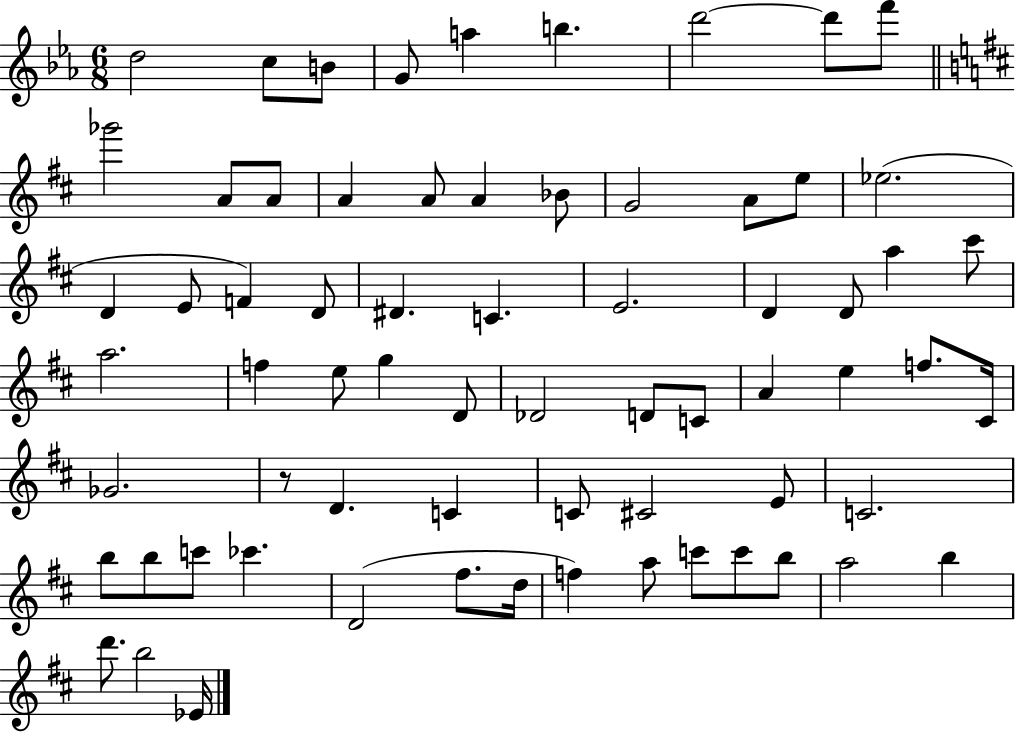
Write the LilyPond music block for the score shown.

{
  \clef treble
  \numericTimeSignature
  \time 6/8
  \key ees \major
  d''2 c''8 b'8 | g'8 a''4 b''4. | d'''2~ d'''8 f'''8 | \bar "||" \break \key b \minor ges'''2 a'8 a'8 | a'4 a'8 a'4 bes'8 | g'2 a'8 e''8 | ees''2.( | \break d'4 e'8 f'4) d'8 | dis'4. c'4. | e'2. | d'4 d'8 a''4 cis'''8 | \break a''2. | f''4 e''8 g''4 d'8 | des'2 d'8 c'8 | a'4 e''4 f''8. cis'16 | \break ges'2. | r8 d'4. c'4 | c'8 cis'2 e'8 | c'2. | \break b''8 b''8 c'''8 ces'''4. | d'2( fis''8. d''16 | f''4) a''8 c'''8 c'''8 b''8 | a''2 b''4 | \break d'''8. b''2 ees'16 | \bar "|."
}